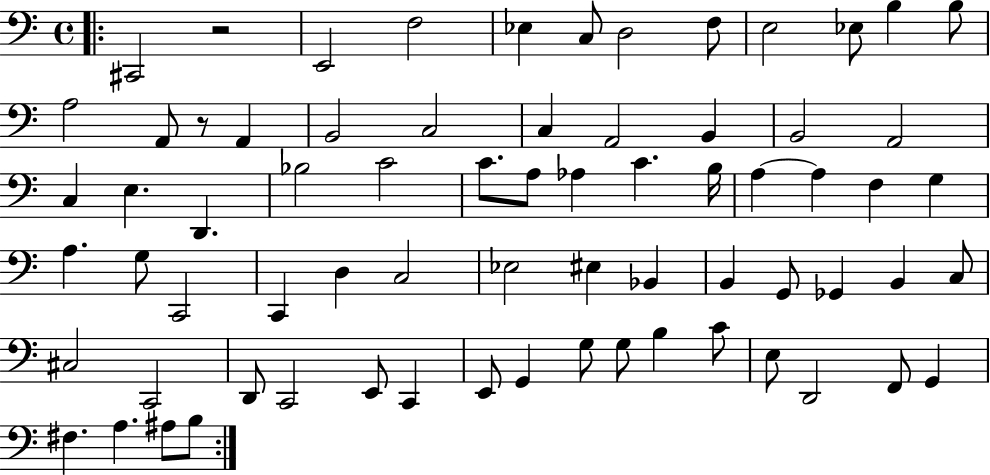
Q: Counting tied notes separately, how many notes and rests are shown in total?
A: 71